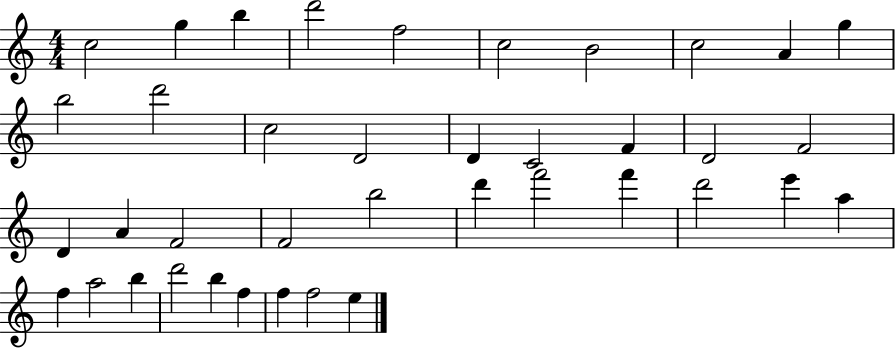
{
  \clef treble
  \numericTimeSignature
  \time 4/4
  \key c \major
  c''2 g''4 b''4 | d'''2 f''2 | c''2 b'2 | c''2 a'4 g''4 | \break b''2 d'''2 | c''2 d'2 | d'4 c'2 f'4 | d'2 f'2 | \break d'4 a'4 f'2 | f'2 b''2 | d'''4 f'''2 f'''4 | d'''2 e'''4 a''4 | \break f''4 a''2 b''4 | d'''2 b''4 f''4 | f''4 f''2 e''4 | \bar "|."
}